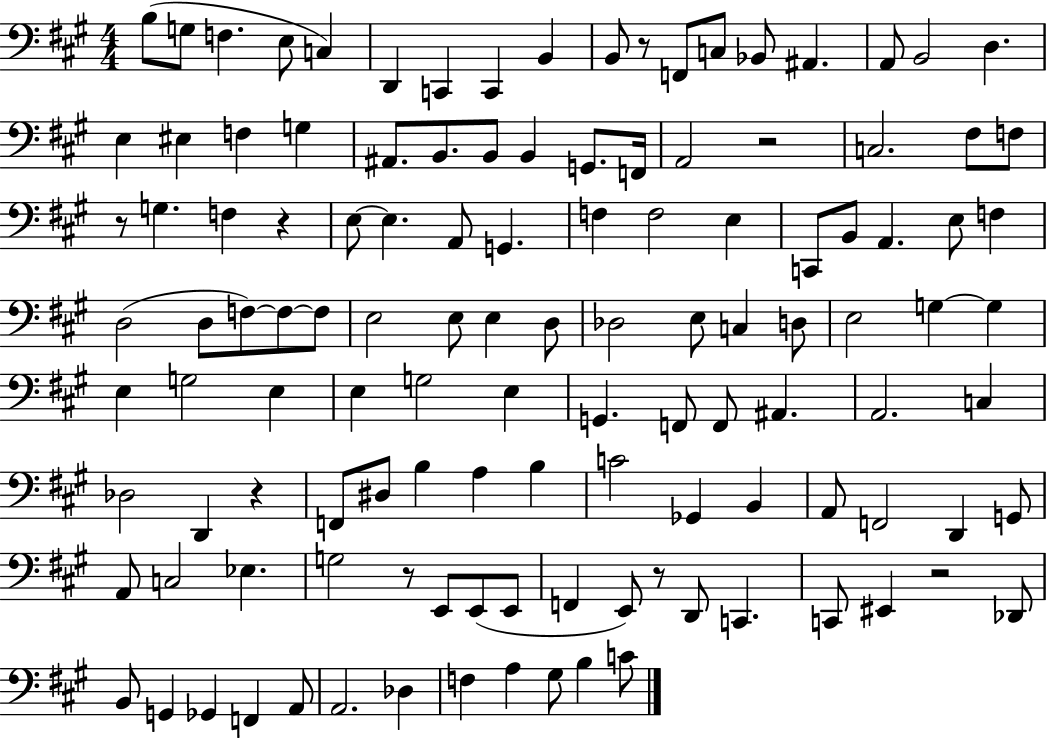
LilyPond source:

{
  \clef bass
  \numericTimeSignature
  \time 4/4
  \key a \major
  b8( g8 f4. e8 c4) | d,4 c,4 c,4 b,4 | b,8 r8 f,8 c8 bes,8 ais,4. | a,8 b,2 d4. | \break e4 eis4 f4 g4 | ais,8. b,8. b,8 b,4 g,8. f,16 | a,2 r2 | c2. fis8 f8 | \break r8 g4. f4 r4 | e8~ e4. a,8 g,4. | f4 f2 e4 | c,8 b,8 a,4. e8 f4 | \break d2( d8 f8~) f8~ f8 | e2 e8 e4 d8 | des2 e8 c4 d8 | e2 g4~ g4 | \break e4 g2 e4 | e4 g2 e4 | g,4. f,8 f,8 ais,4. | a,2. c4 | \break des2 d,4 r4 | f,8 dis8 b4 a4 b4 | c'2 ges,4 b,4 | a,8 f,2 d,4 g,8 | \break a,8 c2 ees4. | g2 r8 e,8 e,8( e,8 | f,4 e,8) r8 d,8 c,4. | c,8 eis,4 r2 des,8 | \break b,8 g,4 ges,4 f,4 a,8 | a,2. des4 | f4 a4 gis8 b4 c'8 | \bar "|."
}